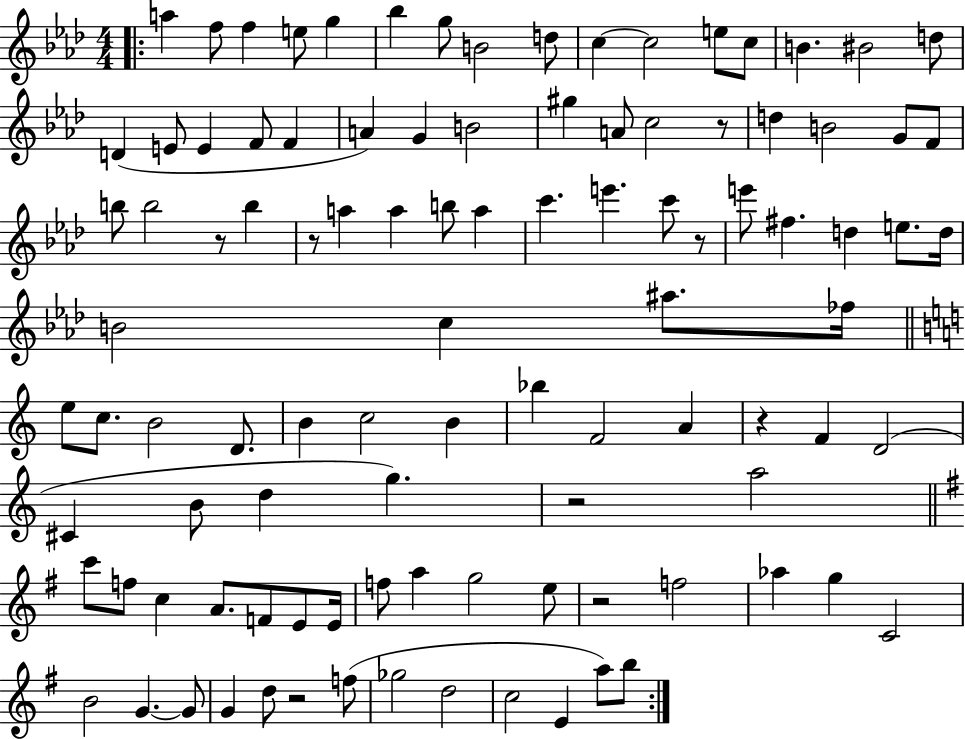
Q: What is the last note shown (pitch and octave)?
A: B5